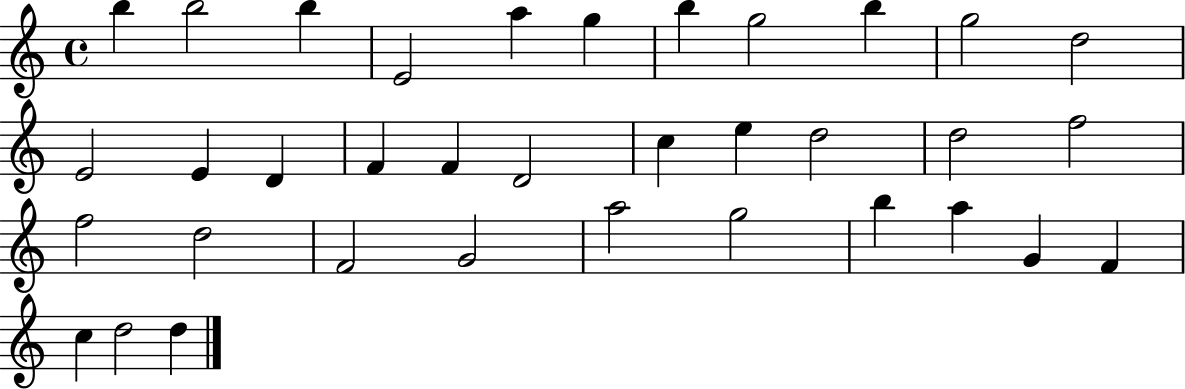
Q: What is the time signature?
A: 4/4